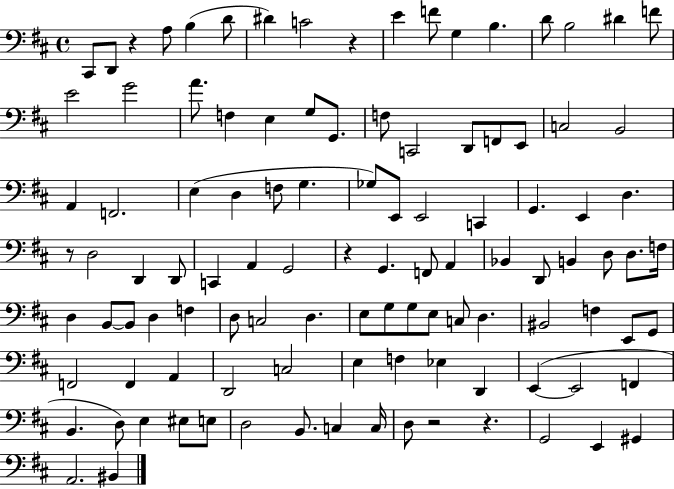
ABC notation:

X:1
T:
M:C
L:1/8
K:D clef=bass
C,, D,, z2 A, (B,2 D | ^D2) =C4 z2 | E2 =F G,2 B,3 | D B,4 ^D2 =F |
E4 G4 | A3/2 =F,2 E,2 G, G,,3/2 | =F, =C,,4 D,, =F,, E,, | =C,4 B,,4 |
A,,2 =F,,6 | (E,2 D,2 =F, G,3 | _G,) E,, E,,4 =C,,2 | G,,3 E,,2 D,3 |
z D,4 D,,2 D,, | =C,,2 A,,2 G,,4 | z2 G,,3 =F,, A,,2 | _B,,2 D,, =B,,2 D, D,3/2 =F,/2 |
D,2 B,,- B,, D,2 =F,2 | D, =C,4 D,3 | E, G, G, E, =C, D,3 | ^B,,4 =F,2 E,, G,, |
=F,,4 =F,,2 A,,2 | D,,4 =C,4 | E,2 =F,2 _E,2 D,,2 | (E,,2- E,,4 =F,,2 |
B,,3 D,) E,2 ^E, =E, | D,4 B,,3/2 =C,2 =C,/2 | D, z4 z3 | G,,4 E,,2 ^G,,2 |
A,,6 ^B,,2 |]